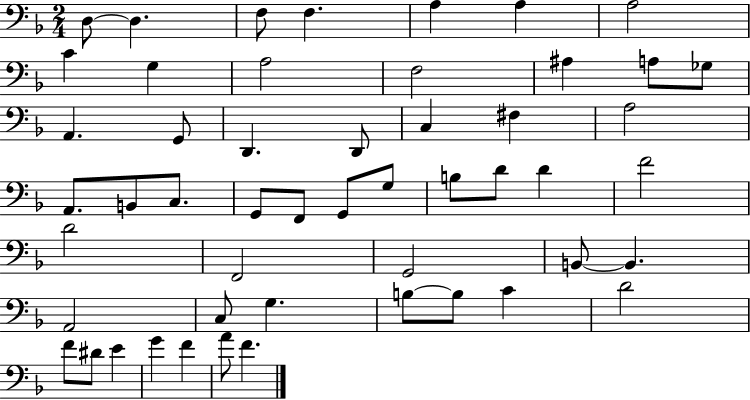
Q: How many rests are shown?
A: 0